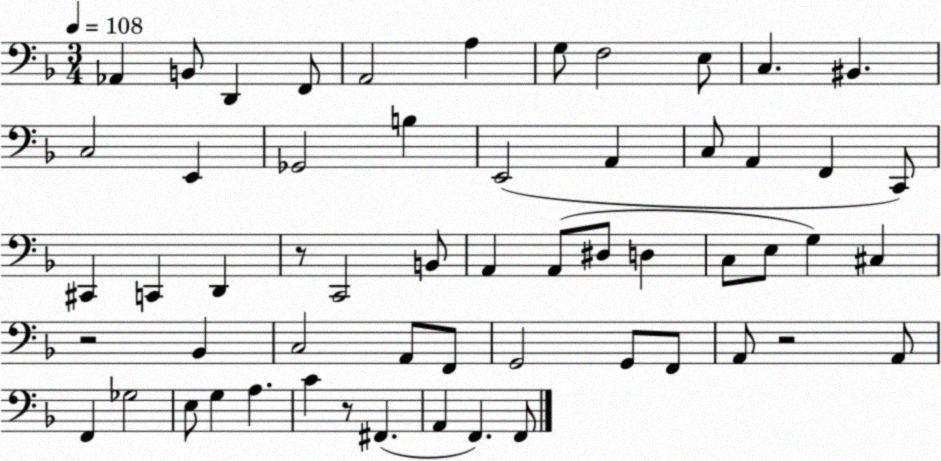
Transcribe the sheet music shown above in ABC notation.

X:1
T:
M:3/4
L:1/8
Q:1/4=108
K:F clef=bass
_A,,2 =B,, D,,2 F,, | A,,4 A,2 | G, F,4 E, | C,3 ^B,,3 |
C,4 E,,2 | _G,,4 =B,2 | (E,,4 A,,2 | C, A,,2 F,,2 C,,) |
^C,,2 =C,,2 D,,2 | z C,,4 =B,, | A,,2 (A,, ^D, =D,2 | C, E, G,2) ^C,2 |
z4 B,,2 | C,4 A,, F,, | G,,4 G,, F,, | A,, z4 A,, |
F,,2 _G,4 | E, G,2 A,3 | C2 z (^F,,3 | A,,2 F,,3) F,, |]